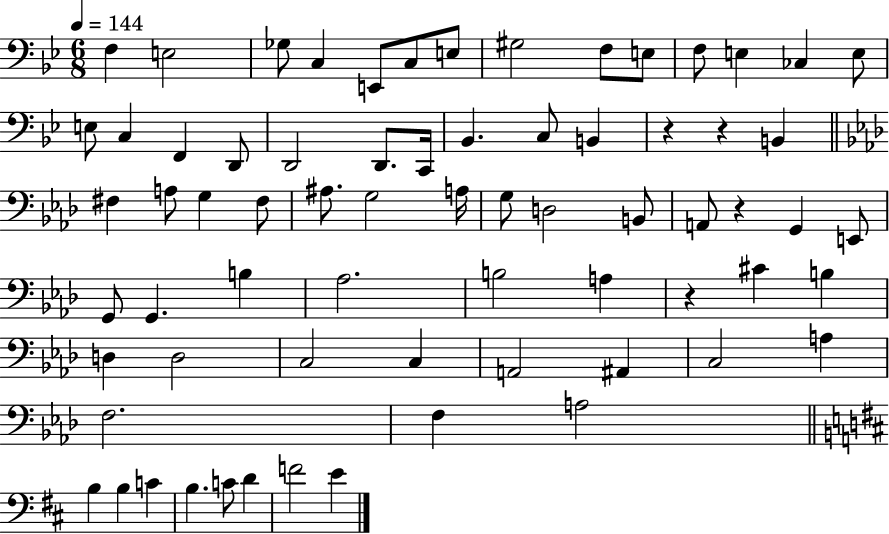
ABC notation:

X:1
T:
M:6/8
L:1/8
Q:1/4=144
K:Bb clef=bass
F,2 =E,4 | _G, C,2 =E,, C, =E, | ^G,4 F, =E, | F, =E,2 _C,2 =E, |
=E, C,2 F,,2 D,, | D,,4 D,,3/2 C,,/2 | B,,3 C, =B,,2 | z2 z2 =B,,2 ||
K:Ab clef=bass
^F,2 =A, G,2 ^F, | ^A,3/2 G,4 =A,/2 | G, =D,4 =B,, | =A,, z2 G,,2 =E,, |
G,, G,,3 =B,2 | A,6 | =B,4 =A,2 | z2 ^C2 =B,2 |
=D,2 =D,4 | C,4 C,2 | =A,,4 ^A,,2 | C,4 =A,2 |
F,6 | F,2 =A,4 ||
K:D clef=bass
B,2 B,2 =C2 | B,3 =C D2 | =F4 E2 |]